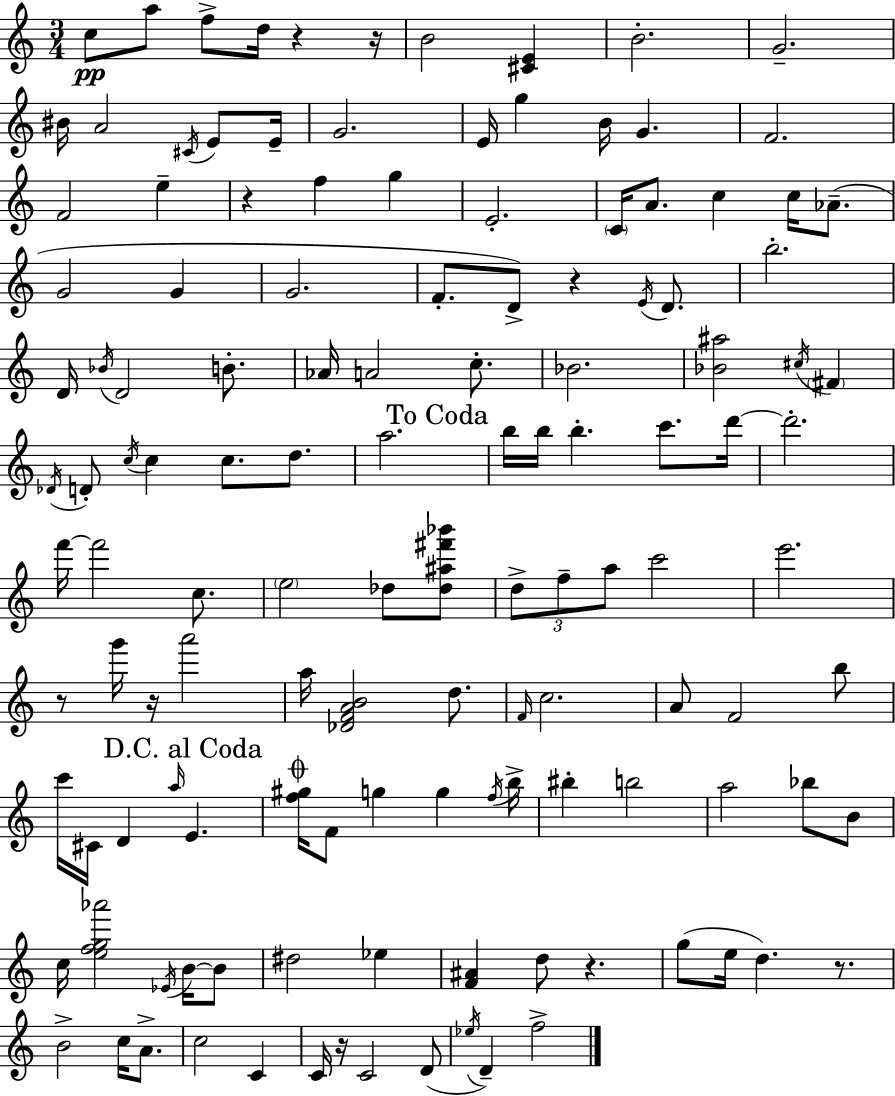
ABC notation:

X:1
T:
M:3/4
L:1/8
K:Am
!pp!c a !accent!f d/2 z2 z/2 | B4 [^CE]2 | .B6 | !tenuto!G6 |
^B/2 A4 {/^C/2} E !tenuto!E/2 | G6 | E/2 g2 B/2 G3 | F6 |
F4 !tenuto!e2 | z2 f2 g2 | .E6 | C/2 A3/2 c2 c/2 (!tenuto!_A3/2 |
G4 G2 | G6 | .F3/2 !accent!D) z2 {/E/2} D3/2 | .b6 |
D/2 {/_B/2} D4 .=B3/2 | _A/2 =A4 .c3/2 | _B6 | [_B^a]4 {/^c/2} ^F2 |
{/_D/2} .=D {/c/2} c2 c3/2 =d3/2 | a6 "^To Coda"| b/2 b/2 .b3 c'3/2 d'/2- | .d'6 |
f'/2- f'4 c3/2 | e4 _d [_d^a^f'_b'] | (3!accent!d !tenuto!f a c'4 | e'6 |
z g'/2 z/2 a'4 | a/2 [_DFAB]4 =d3/2 | {F/2} c6 | A F4 b |
c'/2 ^C/2 D2 {a/2} E3 "^D.C. al Coda"| !coda![f^g]/2 F =g2 =g2 {/f/2} !accent!b/2 | .^b2 =b4 | a4 _b =B |
c/2 [efg_a']4 {/_E/2} B/2- B | ^d4 _e2 | [F^A]2 d z3 | (g e/2 d3) z3/2 |
!accent!B4 c/2 !accent!A3/2 | c4 C2 | C/2 z/2 C4 (D | {/_e/2} !tenuto!D2) !accent!f4 |]